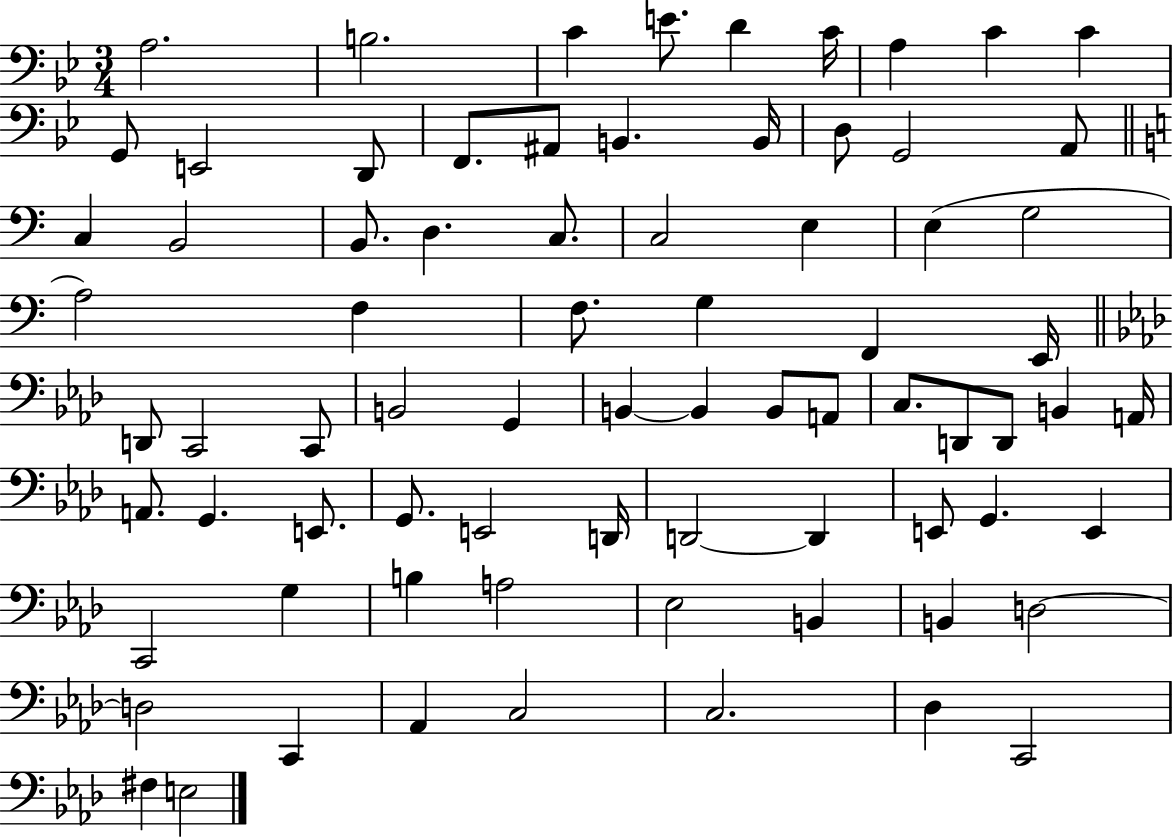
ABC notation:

X:1
T:
M:3/4
L:1/8
K:Bb clef=bass
A,6 | =B,6 | C2 =E3/2 D2 C/2 | A,2 C2 C2 |
G,, =E,,4 D,, | F,,3/2 ^A,, =B,,3 =B,,/2 | D, G,,4 A,, ||
K:C clef=bass
C,2 B,,4 | B,,3/2 D,3 C,3/2 | C,4 E,2 | (E,2 G,4 |
A,4) F,2 | F,3/2 G,2 F,,2 E,,/2 ||
K:Fm clef=bass
=D,, C,,4 C,, | =B,,4 G,,2 | =B,,2- =B,,2 =B,, =A,, | C,3/2 =D,, =D,, =B,,2 =A,,/2 |
=A,,3/2 G,,3 =E,,3/2 | G,,3/2 =E,,4 =D,,/2 | =D,,4- =D,,2 | =E,, G,,3 =E,,2 |
C,,4 G,2 | =B,2 =A,4 | E,4 =B,,2 | =B,,2 =D,4- |
=D,4 C,,2 | A,,2 C,4 | C,6 | D,2 C,,4 |
^F,2 =E,4 |]